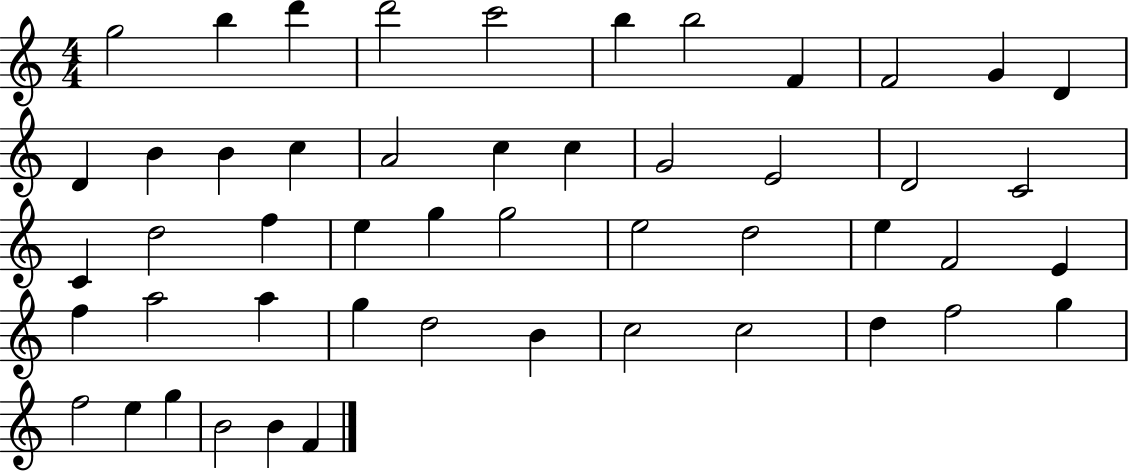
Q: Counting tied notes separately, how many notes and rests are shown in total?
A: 50